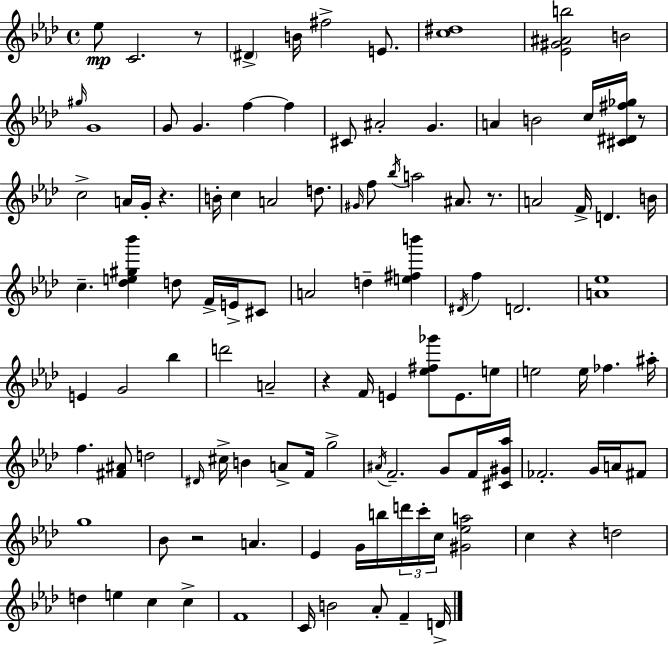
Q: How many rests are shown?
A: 7